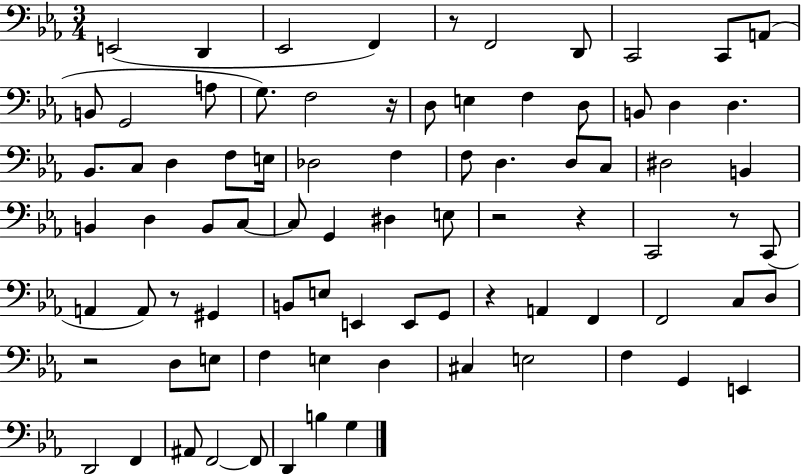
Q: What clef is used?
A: bass